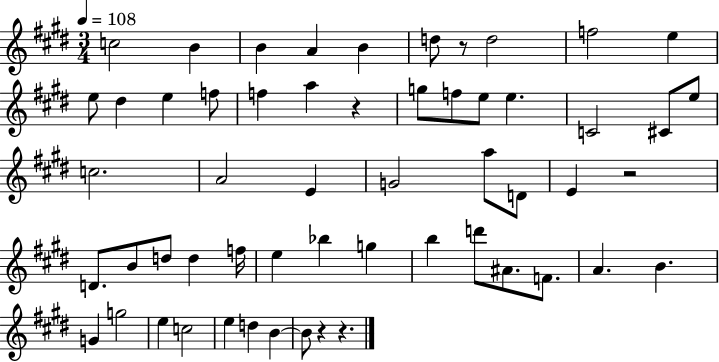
C5/h B4/q B4/q A4/q B4/q D5/e R/e D5/h F5/h E5/q E5/e D#5/q E5/q F5/e F5/q A5/q R/q G5/e F5/e E5/e E5/q. C4/h C#4/e E5/e C5/h. A4/h E4/q G4/h A5/e D4/e E4/q R/h D4/e. B4/e D5/e D5/q F5/s E5/q Bb5/q G5/q B5/q D6/e A#4/e. F4/e. A4/q. B4/q. G4/q G5/h E5/q C5/h E5/q D5/q B4/q B4/e R/q R/q.